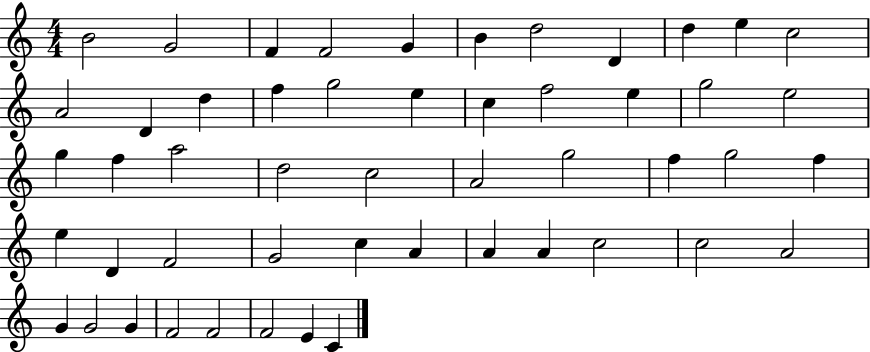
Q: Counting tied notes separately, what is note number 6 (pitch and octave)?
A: B4